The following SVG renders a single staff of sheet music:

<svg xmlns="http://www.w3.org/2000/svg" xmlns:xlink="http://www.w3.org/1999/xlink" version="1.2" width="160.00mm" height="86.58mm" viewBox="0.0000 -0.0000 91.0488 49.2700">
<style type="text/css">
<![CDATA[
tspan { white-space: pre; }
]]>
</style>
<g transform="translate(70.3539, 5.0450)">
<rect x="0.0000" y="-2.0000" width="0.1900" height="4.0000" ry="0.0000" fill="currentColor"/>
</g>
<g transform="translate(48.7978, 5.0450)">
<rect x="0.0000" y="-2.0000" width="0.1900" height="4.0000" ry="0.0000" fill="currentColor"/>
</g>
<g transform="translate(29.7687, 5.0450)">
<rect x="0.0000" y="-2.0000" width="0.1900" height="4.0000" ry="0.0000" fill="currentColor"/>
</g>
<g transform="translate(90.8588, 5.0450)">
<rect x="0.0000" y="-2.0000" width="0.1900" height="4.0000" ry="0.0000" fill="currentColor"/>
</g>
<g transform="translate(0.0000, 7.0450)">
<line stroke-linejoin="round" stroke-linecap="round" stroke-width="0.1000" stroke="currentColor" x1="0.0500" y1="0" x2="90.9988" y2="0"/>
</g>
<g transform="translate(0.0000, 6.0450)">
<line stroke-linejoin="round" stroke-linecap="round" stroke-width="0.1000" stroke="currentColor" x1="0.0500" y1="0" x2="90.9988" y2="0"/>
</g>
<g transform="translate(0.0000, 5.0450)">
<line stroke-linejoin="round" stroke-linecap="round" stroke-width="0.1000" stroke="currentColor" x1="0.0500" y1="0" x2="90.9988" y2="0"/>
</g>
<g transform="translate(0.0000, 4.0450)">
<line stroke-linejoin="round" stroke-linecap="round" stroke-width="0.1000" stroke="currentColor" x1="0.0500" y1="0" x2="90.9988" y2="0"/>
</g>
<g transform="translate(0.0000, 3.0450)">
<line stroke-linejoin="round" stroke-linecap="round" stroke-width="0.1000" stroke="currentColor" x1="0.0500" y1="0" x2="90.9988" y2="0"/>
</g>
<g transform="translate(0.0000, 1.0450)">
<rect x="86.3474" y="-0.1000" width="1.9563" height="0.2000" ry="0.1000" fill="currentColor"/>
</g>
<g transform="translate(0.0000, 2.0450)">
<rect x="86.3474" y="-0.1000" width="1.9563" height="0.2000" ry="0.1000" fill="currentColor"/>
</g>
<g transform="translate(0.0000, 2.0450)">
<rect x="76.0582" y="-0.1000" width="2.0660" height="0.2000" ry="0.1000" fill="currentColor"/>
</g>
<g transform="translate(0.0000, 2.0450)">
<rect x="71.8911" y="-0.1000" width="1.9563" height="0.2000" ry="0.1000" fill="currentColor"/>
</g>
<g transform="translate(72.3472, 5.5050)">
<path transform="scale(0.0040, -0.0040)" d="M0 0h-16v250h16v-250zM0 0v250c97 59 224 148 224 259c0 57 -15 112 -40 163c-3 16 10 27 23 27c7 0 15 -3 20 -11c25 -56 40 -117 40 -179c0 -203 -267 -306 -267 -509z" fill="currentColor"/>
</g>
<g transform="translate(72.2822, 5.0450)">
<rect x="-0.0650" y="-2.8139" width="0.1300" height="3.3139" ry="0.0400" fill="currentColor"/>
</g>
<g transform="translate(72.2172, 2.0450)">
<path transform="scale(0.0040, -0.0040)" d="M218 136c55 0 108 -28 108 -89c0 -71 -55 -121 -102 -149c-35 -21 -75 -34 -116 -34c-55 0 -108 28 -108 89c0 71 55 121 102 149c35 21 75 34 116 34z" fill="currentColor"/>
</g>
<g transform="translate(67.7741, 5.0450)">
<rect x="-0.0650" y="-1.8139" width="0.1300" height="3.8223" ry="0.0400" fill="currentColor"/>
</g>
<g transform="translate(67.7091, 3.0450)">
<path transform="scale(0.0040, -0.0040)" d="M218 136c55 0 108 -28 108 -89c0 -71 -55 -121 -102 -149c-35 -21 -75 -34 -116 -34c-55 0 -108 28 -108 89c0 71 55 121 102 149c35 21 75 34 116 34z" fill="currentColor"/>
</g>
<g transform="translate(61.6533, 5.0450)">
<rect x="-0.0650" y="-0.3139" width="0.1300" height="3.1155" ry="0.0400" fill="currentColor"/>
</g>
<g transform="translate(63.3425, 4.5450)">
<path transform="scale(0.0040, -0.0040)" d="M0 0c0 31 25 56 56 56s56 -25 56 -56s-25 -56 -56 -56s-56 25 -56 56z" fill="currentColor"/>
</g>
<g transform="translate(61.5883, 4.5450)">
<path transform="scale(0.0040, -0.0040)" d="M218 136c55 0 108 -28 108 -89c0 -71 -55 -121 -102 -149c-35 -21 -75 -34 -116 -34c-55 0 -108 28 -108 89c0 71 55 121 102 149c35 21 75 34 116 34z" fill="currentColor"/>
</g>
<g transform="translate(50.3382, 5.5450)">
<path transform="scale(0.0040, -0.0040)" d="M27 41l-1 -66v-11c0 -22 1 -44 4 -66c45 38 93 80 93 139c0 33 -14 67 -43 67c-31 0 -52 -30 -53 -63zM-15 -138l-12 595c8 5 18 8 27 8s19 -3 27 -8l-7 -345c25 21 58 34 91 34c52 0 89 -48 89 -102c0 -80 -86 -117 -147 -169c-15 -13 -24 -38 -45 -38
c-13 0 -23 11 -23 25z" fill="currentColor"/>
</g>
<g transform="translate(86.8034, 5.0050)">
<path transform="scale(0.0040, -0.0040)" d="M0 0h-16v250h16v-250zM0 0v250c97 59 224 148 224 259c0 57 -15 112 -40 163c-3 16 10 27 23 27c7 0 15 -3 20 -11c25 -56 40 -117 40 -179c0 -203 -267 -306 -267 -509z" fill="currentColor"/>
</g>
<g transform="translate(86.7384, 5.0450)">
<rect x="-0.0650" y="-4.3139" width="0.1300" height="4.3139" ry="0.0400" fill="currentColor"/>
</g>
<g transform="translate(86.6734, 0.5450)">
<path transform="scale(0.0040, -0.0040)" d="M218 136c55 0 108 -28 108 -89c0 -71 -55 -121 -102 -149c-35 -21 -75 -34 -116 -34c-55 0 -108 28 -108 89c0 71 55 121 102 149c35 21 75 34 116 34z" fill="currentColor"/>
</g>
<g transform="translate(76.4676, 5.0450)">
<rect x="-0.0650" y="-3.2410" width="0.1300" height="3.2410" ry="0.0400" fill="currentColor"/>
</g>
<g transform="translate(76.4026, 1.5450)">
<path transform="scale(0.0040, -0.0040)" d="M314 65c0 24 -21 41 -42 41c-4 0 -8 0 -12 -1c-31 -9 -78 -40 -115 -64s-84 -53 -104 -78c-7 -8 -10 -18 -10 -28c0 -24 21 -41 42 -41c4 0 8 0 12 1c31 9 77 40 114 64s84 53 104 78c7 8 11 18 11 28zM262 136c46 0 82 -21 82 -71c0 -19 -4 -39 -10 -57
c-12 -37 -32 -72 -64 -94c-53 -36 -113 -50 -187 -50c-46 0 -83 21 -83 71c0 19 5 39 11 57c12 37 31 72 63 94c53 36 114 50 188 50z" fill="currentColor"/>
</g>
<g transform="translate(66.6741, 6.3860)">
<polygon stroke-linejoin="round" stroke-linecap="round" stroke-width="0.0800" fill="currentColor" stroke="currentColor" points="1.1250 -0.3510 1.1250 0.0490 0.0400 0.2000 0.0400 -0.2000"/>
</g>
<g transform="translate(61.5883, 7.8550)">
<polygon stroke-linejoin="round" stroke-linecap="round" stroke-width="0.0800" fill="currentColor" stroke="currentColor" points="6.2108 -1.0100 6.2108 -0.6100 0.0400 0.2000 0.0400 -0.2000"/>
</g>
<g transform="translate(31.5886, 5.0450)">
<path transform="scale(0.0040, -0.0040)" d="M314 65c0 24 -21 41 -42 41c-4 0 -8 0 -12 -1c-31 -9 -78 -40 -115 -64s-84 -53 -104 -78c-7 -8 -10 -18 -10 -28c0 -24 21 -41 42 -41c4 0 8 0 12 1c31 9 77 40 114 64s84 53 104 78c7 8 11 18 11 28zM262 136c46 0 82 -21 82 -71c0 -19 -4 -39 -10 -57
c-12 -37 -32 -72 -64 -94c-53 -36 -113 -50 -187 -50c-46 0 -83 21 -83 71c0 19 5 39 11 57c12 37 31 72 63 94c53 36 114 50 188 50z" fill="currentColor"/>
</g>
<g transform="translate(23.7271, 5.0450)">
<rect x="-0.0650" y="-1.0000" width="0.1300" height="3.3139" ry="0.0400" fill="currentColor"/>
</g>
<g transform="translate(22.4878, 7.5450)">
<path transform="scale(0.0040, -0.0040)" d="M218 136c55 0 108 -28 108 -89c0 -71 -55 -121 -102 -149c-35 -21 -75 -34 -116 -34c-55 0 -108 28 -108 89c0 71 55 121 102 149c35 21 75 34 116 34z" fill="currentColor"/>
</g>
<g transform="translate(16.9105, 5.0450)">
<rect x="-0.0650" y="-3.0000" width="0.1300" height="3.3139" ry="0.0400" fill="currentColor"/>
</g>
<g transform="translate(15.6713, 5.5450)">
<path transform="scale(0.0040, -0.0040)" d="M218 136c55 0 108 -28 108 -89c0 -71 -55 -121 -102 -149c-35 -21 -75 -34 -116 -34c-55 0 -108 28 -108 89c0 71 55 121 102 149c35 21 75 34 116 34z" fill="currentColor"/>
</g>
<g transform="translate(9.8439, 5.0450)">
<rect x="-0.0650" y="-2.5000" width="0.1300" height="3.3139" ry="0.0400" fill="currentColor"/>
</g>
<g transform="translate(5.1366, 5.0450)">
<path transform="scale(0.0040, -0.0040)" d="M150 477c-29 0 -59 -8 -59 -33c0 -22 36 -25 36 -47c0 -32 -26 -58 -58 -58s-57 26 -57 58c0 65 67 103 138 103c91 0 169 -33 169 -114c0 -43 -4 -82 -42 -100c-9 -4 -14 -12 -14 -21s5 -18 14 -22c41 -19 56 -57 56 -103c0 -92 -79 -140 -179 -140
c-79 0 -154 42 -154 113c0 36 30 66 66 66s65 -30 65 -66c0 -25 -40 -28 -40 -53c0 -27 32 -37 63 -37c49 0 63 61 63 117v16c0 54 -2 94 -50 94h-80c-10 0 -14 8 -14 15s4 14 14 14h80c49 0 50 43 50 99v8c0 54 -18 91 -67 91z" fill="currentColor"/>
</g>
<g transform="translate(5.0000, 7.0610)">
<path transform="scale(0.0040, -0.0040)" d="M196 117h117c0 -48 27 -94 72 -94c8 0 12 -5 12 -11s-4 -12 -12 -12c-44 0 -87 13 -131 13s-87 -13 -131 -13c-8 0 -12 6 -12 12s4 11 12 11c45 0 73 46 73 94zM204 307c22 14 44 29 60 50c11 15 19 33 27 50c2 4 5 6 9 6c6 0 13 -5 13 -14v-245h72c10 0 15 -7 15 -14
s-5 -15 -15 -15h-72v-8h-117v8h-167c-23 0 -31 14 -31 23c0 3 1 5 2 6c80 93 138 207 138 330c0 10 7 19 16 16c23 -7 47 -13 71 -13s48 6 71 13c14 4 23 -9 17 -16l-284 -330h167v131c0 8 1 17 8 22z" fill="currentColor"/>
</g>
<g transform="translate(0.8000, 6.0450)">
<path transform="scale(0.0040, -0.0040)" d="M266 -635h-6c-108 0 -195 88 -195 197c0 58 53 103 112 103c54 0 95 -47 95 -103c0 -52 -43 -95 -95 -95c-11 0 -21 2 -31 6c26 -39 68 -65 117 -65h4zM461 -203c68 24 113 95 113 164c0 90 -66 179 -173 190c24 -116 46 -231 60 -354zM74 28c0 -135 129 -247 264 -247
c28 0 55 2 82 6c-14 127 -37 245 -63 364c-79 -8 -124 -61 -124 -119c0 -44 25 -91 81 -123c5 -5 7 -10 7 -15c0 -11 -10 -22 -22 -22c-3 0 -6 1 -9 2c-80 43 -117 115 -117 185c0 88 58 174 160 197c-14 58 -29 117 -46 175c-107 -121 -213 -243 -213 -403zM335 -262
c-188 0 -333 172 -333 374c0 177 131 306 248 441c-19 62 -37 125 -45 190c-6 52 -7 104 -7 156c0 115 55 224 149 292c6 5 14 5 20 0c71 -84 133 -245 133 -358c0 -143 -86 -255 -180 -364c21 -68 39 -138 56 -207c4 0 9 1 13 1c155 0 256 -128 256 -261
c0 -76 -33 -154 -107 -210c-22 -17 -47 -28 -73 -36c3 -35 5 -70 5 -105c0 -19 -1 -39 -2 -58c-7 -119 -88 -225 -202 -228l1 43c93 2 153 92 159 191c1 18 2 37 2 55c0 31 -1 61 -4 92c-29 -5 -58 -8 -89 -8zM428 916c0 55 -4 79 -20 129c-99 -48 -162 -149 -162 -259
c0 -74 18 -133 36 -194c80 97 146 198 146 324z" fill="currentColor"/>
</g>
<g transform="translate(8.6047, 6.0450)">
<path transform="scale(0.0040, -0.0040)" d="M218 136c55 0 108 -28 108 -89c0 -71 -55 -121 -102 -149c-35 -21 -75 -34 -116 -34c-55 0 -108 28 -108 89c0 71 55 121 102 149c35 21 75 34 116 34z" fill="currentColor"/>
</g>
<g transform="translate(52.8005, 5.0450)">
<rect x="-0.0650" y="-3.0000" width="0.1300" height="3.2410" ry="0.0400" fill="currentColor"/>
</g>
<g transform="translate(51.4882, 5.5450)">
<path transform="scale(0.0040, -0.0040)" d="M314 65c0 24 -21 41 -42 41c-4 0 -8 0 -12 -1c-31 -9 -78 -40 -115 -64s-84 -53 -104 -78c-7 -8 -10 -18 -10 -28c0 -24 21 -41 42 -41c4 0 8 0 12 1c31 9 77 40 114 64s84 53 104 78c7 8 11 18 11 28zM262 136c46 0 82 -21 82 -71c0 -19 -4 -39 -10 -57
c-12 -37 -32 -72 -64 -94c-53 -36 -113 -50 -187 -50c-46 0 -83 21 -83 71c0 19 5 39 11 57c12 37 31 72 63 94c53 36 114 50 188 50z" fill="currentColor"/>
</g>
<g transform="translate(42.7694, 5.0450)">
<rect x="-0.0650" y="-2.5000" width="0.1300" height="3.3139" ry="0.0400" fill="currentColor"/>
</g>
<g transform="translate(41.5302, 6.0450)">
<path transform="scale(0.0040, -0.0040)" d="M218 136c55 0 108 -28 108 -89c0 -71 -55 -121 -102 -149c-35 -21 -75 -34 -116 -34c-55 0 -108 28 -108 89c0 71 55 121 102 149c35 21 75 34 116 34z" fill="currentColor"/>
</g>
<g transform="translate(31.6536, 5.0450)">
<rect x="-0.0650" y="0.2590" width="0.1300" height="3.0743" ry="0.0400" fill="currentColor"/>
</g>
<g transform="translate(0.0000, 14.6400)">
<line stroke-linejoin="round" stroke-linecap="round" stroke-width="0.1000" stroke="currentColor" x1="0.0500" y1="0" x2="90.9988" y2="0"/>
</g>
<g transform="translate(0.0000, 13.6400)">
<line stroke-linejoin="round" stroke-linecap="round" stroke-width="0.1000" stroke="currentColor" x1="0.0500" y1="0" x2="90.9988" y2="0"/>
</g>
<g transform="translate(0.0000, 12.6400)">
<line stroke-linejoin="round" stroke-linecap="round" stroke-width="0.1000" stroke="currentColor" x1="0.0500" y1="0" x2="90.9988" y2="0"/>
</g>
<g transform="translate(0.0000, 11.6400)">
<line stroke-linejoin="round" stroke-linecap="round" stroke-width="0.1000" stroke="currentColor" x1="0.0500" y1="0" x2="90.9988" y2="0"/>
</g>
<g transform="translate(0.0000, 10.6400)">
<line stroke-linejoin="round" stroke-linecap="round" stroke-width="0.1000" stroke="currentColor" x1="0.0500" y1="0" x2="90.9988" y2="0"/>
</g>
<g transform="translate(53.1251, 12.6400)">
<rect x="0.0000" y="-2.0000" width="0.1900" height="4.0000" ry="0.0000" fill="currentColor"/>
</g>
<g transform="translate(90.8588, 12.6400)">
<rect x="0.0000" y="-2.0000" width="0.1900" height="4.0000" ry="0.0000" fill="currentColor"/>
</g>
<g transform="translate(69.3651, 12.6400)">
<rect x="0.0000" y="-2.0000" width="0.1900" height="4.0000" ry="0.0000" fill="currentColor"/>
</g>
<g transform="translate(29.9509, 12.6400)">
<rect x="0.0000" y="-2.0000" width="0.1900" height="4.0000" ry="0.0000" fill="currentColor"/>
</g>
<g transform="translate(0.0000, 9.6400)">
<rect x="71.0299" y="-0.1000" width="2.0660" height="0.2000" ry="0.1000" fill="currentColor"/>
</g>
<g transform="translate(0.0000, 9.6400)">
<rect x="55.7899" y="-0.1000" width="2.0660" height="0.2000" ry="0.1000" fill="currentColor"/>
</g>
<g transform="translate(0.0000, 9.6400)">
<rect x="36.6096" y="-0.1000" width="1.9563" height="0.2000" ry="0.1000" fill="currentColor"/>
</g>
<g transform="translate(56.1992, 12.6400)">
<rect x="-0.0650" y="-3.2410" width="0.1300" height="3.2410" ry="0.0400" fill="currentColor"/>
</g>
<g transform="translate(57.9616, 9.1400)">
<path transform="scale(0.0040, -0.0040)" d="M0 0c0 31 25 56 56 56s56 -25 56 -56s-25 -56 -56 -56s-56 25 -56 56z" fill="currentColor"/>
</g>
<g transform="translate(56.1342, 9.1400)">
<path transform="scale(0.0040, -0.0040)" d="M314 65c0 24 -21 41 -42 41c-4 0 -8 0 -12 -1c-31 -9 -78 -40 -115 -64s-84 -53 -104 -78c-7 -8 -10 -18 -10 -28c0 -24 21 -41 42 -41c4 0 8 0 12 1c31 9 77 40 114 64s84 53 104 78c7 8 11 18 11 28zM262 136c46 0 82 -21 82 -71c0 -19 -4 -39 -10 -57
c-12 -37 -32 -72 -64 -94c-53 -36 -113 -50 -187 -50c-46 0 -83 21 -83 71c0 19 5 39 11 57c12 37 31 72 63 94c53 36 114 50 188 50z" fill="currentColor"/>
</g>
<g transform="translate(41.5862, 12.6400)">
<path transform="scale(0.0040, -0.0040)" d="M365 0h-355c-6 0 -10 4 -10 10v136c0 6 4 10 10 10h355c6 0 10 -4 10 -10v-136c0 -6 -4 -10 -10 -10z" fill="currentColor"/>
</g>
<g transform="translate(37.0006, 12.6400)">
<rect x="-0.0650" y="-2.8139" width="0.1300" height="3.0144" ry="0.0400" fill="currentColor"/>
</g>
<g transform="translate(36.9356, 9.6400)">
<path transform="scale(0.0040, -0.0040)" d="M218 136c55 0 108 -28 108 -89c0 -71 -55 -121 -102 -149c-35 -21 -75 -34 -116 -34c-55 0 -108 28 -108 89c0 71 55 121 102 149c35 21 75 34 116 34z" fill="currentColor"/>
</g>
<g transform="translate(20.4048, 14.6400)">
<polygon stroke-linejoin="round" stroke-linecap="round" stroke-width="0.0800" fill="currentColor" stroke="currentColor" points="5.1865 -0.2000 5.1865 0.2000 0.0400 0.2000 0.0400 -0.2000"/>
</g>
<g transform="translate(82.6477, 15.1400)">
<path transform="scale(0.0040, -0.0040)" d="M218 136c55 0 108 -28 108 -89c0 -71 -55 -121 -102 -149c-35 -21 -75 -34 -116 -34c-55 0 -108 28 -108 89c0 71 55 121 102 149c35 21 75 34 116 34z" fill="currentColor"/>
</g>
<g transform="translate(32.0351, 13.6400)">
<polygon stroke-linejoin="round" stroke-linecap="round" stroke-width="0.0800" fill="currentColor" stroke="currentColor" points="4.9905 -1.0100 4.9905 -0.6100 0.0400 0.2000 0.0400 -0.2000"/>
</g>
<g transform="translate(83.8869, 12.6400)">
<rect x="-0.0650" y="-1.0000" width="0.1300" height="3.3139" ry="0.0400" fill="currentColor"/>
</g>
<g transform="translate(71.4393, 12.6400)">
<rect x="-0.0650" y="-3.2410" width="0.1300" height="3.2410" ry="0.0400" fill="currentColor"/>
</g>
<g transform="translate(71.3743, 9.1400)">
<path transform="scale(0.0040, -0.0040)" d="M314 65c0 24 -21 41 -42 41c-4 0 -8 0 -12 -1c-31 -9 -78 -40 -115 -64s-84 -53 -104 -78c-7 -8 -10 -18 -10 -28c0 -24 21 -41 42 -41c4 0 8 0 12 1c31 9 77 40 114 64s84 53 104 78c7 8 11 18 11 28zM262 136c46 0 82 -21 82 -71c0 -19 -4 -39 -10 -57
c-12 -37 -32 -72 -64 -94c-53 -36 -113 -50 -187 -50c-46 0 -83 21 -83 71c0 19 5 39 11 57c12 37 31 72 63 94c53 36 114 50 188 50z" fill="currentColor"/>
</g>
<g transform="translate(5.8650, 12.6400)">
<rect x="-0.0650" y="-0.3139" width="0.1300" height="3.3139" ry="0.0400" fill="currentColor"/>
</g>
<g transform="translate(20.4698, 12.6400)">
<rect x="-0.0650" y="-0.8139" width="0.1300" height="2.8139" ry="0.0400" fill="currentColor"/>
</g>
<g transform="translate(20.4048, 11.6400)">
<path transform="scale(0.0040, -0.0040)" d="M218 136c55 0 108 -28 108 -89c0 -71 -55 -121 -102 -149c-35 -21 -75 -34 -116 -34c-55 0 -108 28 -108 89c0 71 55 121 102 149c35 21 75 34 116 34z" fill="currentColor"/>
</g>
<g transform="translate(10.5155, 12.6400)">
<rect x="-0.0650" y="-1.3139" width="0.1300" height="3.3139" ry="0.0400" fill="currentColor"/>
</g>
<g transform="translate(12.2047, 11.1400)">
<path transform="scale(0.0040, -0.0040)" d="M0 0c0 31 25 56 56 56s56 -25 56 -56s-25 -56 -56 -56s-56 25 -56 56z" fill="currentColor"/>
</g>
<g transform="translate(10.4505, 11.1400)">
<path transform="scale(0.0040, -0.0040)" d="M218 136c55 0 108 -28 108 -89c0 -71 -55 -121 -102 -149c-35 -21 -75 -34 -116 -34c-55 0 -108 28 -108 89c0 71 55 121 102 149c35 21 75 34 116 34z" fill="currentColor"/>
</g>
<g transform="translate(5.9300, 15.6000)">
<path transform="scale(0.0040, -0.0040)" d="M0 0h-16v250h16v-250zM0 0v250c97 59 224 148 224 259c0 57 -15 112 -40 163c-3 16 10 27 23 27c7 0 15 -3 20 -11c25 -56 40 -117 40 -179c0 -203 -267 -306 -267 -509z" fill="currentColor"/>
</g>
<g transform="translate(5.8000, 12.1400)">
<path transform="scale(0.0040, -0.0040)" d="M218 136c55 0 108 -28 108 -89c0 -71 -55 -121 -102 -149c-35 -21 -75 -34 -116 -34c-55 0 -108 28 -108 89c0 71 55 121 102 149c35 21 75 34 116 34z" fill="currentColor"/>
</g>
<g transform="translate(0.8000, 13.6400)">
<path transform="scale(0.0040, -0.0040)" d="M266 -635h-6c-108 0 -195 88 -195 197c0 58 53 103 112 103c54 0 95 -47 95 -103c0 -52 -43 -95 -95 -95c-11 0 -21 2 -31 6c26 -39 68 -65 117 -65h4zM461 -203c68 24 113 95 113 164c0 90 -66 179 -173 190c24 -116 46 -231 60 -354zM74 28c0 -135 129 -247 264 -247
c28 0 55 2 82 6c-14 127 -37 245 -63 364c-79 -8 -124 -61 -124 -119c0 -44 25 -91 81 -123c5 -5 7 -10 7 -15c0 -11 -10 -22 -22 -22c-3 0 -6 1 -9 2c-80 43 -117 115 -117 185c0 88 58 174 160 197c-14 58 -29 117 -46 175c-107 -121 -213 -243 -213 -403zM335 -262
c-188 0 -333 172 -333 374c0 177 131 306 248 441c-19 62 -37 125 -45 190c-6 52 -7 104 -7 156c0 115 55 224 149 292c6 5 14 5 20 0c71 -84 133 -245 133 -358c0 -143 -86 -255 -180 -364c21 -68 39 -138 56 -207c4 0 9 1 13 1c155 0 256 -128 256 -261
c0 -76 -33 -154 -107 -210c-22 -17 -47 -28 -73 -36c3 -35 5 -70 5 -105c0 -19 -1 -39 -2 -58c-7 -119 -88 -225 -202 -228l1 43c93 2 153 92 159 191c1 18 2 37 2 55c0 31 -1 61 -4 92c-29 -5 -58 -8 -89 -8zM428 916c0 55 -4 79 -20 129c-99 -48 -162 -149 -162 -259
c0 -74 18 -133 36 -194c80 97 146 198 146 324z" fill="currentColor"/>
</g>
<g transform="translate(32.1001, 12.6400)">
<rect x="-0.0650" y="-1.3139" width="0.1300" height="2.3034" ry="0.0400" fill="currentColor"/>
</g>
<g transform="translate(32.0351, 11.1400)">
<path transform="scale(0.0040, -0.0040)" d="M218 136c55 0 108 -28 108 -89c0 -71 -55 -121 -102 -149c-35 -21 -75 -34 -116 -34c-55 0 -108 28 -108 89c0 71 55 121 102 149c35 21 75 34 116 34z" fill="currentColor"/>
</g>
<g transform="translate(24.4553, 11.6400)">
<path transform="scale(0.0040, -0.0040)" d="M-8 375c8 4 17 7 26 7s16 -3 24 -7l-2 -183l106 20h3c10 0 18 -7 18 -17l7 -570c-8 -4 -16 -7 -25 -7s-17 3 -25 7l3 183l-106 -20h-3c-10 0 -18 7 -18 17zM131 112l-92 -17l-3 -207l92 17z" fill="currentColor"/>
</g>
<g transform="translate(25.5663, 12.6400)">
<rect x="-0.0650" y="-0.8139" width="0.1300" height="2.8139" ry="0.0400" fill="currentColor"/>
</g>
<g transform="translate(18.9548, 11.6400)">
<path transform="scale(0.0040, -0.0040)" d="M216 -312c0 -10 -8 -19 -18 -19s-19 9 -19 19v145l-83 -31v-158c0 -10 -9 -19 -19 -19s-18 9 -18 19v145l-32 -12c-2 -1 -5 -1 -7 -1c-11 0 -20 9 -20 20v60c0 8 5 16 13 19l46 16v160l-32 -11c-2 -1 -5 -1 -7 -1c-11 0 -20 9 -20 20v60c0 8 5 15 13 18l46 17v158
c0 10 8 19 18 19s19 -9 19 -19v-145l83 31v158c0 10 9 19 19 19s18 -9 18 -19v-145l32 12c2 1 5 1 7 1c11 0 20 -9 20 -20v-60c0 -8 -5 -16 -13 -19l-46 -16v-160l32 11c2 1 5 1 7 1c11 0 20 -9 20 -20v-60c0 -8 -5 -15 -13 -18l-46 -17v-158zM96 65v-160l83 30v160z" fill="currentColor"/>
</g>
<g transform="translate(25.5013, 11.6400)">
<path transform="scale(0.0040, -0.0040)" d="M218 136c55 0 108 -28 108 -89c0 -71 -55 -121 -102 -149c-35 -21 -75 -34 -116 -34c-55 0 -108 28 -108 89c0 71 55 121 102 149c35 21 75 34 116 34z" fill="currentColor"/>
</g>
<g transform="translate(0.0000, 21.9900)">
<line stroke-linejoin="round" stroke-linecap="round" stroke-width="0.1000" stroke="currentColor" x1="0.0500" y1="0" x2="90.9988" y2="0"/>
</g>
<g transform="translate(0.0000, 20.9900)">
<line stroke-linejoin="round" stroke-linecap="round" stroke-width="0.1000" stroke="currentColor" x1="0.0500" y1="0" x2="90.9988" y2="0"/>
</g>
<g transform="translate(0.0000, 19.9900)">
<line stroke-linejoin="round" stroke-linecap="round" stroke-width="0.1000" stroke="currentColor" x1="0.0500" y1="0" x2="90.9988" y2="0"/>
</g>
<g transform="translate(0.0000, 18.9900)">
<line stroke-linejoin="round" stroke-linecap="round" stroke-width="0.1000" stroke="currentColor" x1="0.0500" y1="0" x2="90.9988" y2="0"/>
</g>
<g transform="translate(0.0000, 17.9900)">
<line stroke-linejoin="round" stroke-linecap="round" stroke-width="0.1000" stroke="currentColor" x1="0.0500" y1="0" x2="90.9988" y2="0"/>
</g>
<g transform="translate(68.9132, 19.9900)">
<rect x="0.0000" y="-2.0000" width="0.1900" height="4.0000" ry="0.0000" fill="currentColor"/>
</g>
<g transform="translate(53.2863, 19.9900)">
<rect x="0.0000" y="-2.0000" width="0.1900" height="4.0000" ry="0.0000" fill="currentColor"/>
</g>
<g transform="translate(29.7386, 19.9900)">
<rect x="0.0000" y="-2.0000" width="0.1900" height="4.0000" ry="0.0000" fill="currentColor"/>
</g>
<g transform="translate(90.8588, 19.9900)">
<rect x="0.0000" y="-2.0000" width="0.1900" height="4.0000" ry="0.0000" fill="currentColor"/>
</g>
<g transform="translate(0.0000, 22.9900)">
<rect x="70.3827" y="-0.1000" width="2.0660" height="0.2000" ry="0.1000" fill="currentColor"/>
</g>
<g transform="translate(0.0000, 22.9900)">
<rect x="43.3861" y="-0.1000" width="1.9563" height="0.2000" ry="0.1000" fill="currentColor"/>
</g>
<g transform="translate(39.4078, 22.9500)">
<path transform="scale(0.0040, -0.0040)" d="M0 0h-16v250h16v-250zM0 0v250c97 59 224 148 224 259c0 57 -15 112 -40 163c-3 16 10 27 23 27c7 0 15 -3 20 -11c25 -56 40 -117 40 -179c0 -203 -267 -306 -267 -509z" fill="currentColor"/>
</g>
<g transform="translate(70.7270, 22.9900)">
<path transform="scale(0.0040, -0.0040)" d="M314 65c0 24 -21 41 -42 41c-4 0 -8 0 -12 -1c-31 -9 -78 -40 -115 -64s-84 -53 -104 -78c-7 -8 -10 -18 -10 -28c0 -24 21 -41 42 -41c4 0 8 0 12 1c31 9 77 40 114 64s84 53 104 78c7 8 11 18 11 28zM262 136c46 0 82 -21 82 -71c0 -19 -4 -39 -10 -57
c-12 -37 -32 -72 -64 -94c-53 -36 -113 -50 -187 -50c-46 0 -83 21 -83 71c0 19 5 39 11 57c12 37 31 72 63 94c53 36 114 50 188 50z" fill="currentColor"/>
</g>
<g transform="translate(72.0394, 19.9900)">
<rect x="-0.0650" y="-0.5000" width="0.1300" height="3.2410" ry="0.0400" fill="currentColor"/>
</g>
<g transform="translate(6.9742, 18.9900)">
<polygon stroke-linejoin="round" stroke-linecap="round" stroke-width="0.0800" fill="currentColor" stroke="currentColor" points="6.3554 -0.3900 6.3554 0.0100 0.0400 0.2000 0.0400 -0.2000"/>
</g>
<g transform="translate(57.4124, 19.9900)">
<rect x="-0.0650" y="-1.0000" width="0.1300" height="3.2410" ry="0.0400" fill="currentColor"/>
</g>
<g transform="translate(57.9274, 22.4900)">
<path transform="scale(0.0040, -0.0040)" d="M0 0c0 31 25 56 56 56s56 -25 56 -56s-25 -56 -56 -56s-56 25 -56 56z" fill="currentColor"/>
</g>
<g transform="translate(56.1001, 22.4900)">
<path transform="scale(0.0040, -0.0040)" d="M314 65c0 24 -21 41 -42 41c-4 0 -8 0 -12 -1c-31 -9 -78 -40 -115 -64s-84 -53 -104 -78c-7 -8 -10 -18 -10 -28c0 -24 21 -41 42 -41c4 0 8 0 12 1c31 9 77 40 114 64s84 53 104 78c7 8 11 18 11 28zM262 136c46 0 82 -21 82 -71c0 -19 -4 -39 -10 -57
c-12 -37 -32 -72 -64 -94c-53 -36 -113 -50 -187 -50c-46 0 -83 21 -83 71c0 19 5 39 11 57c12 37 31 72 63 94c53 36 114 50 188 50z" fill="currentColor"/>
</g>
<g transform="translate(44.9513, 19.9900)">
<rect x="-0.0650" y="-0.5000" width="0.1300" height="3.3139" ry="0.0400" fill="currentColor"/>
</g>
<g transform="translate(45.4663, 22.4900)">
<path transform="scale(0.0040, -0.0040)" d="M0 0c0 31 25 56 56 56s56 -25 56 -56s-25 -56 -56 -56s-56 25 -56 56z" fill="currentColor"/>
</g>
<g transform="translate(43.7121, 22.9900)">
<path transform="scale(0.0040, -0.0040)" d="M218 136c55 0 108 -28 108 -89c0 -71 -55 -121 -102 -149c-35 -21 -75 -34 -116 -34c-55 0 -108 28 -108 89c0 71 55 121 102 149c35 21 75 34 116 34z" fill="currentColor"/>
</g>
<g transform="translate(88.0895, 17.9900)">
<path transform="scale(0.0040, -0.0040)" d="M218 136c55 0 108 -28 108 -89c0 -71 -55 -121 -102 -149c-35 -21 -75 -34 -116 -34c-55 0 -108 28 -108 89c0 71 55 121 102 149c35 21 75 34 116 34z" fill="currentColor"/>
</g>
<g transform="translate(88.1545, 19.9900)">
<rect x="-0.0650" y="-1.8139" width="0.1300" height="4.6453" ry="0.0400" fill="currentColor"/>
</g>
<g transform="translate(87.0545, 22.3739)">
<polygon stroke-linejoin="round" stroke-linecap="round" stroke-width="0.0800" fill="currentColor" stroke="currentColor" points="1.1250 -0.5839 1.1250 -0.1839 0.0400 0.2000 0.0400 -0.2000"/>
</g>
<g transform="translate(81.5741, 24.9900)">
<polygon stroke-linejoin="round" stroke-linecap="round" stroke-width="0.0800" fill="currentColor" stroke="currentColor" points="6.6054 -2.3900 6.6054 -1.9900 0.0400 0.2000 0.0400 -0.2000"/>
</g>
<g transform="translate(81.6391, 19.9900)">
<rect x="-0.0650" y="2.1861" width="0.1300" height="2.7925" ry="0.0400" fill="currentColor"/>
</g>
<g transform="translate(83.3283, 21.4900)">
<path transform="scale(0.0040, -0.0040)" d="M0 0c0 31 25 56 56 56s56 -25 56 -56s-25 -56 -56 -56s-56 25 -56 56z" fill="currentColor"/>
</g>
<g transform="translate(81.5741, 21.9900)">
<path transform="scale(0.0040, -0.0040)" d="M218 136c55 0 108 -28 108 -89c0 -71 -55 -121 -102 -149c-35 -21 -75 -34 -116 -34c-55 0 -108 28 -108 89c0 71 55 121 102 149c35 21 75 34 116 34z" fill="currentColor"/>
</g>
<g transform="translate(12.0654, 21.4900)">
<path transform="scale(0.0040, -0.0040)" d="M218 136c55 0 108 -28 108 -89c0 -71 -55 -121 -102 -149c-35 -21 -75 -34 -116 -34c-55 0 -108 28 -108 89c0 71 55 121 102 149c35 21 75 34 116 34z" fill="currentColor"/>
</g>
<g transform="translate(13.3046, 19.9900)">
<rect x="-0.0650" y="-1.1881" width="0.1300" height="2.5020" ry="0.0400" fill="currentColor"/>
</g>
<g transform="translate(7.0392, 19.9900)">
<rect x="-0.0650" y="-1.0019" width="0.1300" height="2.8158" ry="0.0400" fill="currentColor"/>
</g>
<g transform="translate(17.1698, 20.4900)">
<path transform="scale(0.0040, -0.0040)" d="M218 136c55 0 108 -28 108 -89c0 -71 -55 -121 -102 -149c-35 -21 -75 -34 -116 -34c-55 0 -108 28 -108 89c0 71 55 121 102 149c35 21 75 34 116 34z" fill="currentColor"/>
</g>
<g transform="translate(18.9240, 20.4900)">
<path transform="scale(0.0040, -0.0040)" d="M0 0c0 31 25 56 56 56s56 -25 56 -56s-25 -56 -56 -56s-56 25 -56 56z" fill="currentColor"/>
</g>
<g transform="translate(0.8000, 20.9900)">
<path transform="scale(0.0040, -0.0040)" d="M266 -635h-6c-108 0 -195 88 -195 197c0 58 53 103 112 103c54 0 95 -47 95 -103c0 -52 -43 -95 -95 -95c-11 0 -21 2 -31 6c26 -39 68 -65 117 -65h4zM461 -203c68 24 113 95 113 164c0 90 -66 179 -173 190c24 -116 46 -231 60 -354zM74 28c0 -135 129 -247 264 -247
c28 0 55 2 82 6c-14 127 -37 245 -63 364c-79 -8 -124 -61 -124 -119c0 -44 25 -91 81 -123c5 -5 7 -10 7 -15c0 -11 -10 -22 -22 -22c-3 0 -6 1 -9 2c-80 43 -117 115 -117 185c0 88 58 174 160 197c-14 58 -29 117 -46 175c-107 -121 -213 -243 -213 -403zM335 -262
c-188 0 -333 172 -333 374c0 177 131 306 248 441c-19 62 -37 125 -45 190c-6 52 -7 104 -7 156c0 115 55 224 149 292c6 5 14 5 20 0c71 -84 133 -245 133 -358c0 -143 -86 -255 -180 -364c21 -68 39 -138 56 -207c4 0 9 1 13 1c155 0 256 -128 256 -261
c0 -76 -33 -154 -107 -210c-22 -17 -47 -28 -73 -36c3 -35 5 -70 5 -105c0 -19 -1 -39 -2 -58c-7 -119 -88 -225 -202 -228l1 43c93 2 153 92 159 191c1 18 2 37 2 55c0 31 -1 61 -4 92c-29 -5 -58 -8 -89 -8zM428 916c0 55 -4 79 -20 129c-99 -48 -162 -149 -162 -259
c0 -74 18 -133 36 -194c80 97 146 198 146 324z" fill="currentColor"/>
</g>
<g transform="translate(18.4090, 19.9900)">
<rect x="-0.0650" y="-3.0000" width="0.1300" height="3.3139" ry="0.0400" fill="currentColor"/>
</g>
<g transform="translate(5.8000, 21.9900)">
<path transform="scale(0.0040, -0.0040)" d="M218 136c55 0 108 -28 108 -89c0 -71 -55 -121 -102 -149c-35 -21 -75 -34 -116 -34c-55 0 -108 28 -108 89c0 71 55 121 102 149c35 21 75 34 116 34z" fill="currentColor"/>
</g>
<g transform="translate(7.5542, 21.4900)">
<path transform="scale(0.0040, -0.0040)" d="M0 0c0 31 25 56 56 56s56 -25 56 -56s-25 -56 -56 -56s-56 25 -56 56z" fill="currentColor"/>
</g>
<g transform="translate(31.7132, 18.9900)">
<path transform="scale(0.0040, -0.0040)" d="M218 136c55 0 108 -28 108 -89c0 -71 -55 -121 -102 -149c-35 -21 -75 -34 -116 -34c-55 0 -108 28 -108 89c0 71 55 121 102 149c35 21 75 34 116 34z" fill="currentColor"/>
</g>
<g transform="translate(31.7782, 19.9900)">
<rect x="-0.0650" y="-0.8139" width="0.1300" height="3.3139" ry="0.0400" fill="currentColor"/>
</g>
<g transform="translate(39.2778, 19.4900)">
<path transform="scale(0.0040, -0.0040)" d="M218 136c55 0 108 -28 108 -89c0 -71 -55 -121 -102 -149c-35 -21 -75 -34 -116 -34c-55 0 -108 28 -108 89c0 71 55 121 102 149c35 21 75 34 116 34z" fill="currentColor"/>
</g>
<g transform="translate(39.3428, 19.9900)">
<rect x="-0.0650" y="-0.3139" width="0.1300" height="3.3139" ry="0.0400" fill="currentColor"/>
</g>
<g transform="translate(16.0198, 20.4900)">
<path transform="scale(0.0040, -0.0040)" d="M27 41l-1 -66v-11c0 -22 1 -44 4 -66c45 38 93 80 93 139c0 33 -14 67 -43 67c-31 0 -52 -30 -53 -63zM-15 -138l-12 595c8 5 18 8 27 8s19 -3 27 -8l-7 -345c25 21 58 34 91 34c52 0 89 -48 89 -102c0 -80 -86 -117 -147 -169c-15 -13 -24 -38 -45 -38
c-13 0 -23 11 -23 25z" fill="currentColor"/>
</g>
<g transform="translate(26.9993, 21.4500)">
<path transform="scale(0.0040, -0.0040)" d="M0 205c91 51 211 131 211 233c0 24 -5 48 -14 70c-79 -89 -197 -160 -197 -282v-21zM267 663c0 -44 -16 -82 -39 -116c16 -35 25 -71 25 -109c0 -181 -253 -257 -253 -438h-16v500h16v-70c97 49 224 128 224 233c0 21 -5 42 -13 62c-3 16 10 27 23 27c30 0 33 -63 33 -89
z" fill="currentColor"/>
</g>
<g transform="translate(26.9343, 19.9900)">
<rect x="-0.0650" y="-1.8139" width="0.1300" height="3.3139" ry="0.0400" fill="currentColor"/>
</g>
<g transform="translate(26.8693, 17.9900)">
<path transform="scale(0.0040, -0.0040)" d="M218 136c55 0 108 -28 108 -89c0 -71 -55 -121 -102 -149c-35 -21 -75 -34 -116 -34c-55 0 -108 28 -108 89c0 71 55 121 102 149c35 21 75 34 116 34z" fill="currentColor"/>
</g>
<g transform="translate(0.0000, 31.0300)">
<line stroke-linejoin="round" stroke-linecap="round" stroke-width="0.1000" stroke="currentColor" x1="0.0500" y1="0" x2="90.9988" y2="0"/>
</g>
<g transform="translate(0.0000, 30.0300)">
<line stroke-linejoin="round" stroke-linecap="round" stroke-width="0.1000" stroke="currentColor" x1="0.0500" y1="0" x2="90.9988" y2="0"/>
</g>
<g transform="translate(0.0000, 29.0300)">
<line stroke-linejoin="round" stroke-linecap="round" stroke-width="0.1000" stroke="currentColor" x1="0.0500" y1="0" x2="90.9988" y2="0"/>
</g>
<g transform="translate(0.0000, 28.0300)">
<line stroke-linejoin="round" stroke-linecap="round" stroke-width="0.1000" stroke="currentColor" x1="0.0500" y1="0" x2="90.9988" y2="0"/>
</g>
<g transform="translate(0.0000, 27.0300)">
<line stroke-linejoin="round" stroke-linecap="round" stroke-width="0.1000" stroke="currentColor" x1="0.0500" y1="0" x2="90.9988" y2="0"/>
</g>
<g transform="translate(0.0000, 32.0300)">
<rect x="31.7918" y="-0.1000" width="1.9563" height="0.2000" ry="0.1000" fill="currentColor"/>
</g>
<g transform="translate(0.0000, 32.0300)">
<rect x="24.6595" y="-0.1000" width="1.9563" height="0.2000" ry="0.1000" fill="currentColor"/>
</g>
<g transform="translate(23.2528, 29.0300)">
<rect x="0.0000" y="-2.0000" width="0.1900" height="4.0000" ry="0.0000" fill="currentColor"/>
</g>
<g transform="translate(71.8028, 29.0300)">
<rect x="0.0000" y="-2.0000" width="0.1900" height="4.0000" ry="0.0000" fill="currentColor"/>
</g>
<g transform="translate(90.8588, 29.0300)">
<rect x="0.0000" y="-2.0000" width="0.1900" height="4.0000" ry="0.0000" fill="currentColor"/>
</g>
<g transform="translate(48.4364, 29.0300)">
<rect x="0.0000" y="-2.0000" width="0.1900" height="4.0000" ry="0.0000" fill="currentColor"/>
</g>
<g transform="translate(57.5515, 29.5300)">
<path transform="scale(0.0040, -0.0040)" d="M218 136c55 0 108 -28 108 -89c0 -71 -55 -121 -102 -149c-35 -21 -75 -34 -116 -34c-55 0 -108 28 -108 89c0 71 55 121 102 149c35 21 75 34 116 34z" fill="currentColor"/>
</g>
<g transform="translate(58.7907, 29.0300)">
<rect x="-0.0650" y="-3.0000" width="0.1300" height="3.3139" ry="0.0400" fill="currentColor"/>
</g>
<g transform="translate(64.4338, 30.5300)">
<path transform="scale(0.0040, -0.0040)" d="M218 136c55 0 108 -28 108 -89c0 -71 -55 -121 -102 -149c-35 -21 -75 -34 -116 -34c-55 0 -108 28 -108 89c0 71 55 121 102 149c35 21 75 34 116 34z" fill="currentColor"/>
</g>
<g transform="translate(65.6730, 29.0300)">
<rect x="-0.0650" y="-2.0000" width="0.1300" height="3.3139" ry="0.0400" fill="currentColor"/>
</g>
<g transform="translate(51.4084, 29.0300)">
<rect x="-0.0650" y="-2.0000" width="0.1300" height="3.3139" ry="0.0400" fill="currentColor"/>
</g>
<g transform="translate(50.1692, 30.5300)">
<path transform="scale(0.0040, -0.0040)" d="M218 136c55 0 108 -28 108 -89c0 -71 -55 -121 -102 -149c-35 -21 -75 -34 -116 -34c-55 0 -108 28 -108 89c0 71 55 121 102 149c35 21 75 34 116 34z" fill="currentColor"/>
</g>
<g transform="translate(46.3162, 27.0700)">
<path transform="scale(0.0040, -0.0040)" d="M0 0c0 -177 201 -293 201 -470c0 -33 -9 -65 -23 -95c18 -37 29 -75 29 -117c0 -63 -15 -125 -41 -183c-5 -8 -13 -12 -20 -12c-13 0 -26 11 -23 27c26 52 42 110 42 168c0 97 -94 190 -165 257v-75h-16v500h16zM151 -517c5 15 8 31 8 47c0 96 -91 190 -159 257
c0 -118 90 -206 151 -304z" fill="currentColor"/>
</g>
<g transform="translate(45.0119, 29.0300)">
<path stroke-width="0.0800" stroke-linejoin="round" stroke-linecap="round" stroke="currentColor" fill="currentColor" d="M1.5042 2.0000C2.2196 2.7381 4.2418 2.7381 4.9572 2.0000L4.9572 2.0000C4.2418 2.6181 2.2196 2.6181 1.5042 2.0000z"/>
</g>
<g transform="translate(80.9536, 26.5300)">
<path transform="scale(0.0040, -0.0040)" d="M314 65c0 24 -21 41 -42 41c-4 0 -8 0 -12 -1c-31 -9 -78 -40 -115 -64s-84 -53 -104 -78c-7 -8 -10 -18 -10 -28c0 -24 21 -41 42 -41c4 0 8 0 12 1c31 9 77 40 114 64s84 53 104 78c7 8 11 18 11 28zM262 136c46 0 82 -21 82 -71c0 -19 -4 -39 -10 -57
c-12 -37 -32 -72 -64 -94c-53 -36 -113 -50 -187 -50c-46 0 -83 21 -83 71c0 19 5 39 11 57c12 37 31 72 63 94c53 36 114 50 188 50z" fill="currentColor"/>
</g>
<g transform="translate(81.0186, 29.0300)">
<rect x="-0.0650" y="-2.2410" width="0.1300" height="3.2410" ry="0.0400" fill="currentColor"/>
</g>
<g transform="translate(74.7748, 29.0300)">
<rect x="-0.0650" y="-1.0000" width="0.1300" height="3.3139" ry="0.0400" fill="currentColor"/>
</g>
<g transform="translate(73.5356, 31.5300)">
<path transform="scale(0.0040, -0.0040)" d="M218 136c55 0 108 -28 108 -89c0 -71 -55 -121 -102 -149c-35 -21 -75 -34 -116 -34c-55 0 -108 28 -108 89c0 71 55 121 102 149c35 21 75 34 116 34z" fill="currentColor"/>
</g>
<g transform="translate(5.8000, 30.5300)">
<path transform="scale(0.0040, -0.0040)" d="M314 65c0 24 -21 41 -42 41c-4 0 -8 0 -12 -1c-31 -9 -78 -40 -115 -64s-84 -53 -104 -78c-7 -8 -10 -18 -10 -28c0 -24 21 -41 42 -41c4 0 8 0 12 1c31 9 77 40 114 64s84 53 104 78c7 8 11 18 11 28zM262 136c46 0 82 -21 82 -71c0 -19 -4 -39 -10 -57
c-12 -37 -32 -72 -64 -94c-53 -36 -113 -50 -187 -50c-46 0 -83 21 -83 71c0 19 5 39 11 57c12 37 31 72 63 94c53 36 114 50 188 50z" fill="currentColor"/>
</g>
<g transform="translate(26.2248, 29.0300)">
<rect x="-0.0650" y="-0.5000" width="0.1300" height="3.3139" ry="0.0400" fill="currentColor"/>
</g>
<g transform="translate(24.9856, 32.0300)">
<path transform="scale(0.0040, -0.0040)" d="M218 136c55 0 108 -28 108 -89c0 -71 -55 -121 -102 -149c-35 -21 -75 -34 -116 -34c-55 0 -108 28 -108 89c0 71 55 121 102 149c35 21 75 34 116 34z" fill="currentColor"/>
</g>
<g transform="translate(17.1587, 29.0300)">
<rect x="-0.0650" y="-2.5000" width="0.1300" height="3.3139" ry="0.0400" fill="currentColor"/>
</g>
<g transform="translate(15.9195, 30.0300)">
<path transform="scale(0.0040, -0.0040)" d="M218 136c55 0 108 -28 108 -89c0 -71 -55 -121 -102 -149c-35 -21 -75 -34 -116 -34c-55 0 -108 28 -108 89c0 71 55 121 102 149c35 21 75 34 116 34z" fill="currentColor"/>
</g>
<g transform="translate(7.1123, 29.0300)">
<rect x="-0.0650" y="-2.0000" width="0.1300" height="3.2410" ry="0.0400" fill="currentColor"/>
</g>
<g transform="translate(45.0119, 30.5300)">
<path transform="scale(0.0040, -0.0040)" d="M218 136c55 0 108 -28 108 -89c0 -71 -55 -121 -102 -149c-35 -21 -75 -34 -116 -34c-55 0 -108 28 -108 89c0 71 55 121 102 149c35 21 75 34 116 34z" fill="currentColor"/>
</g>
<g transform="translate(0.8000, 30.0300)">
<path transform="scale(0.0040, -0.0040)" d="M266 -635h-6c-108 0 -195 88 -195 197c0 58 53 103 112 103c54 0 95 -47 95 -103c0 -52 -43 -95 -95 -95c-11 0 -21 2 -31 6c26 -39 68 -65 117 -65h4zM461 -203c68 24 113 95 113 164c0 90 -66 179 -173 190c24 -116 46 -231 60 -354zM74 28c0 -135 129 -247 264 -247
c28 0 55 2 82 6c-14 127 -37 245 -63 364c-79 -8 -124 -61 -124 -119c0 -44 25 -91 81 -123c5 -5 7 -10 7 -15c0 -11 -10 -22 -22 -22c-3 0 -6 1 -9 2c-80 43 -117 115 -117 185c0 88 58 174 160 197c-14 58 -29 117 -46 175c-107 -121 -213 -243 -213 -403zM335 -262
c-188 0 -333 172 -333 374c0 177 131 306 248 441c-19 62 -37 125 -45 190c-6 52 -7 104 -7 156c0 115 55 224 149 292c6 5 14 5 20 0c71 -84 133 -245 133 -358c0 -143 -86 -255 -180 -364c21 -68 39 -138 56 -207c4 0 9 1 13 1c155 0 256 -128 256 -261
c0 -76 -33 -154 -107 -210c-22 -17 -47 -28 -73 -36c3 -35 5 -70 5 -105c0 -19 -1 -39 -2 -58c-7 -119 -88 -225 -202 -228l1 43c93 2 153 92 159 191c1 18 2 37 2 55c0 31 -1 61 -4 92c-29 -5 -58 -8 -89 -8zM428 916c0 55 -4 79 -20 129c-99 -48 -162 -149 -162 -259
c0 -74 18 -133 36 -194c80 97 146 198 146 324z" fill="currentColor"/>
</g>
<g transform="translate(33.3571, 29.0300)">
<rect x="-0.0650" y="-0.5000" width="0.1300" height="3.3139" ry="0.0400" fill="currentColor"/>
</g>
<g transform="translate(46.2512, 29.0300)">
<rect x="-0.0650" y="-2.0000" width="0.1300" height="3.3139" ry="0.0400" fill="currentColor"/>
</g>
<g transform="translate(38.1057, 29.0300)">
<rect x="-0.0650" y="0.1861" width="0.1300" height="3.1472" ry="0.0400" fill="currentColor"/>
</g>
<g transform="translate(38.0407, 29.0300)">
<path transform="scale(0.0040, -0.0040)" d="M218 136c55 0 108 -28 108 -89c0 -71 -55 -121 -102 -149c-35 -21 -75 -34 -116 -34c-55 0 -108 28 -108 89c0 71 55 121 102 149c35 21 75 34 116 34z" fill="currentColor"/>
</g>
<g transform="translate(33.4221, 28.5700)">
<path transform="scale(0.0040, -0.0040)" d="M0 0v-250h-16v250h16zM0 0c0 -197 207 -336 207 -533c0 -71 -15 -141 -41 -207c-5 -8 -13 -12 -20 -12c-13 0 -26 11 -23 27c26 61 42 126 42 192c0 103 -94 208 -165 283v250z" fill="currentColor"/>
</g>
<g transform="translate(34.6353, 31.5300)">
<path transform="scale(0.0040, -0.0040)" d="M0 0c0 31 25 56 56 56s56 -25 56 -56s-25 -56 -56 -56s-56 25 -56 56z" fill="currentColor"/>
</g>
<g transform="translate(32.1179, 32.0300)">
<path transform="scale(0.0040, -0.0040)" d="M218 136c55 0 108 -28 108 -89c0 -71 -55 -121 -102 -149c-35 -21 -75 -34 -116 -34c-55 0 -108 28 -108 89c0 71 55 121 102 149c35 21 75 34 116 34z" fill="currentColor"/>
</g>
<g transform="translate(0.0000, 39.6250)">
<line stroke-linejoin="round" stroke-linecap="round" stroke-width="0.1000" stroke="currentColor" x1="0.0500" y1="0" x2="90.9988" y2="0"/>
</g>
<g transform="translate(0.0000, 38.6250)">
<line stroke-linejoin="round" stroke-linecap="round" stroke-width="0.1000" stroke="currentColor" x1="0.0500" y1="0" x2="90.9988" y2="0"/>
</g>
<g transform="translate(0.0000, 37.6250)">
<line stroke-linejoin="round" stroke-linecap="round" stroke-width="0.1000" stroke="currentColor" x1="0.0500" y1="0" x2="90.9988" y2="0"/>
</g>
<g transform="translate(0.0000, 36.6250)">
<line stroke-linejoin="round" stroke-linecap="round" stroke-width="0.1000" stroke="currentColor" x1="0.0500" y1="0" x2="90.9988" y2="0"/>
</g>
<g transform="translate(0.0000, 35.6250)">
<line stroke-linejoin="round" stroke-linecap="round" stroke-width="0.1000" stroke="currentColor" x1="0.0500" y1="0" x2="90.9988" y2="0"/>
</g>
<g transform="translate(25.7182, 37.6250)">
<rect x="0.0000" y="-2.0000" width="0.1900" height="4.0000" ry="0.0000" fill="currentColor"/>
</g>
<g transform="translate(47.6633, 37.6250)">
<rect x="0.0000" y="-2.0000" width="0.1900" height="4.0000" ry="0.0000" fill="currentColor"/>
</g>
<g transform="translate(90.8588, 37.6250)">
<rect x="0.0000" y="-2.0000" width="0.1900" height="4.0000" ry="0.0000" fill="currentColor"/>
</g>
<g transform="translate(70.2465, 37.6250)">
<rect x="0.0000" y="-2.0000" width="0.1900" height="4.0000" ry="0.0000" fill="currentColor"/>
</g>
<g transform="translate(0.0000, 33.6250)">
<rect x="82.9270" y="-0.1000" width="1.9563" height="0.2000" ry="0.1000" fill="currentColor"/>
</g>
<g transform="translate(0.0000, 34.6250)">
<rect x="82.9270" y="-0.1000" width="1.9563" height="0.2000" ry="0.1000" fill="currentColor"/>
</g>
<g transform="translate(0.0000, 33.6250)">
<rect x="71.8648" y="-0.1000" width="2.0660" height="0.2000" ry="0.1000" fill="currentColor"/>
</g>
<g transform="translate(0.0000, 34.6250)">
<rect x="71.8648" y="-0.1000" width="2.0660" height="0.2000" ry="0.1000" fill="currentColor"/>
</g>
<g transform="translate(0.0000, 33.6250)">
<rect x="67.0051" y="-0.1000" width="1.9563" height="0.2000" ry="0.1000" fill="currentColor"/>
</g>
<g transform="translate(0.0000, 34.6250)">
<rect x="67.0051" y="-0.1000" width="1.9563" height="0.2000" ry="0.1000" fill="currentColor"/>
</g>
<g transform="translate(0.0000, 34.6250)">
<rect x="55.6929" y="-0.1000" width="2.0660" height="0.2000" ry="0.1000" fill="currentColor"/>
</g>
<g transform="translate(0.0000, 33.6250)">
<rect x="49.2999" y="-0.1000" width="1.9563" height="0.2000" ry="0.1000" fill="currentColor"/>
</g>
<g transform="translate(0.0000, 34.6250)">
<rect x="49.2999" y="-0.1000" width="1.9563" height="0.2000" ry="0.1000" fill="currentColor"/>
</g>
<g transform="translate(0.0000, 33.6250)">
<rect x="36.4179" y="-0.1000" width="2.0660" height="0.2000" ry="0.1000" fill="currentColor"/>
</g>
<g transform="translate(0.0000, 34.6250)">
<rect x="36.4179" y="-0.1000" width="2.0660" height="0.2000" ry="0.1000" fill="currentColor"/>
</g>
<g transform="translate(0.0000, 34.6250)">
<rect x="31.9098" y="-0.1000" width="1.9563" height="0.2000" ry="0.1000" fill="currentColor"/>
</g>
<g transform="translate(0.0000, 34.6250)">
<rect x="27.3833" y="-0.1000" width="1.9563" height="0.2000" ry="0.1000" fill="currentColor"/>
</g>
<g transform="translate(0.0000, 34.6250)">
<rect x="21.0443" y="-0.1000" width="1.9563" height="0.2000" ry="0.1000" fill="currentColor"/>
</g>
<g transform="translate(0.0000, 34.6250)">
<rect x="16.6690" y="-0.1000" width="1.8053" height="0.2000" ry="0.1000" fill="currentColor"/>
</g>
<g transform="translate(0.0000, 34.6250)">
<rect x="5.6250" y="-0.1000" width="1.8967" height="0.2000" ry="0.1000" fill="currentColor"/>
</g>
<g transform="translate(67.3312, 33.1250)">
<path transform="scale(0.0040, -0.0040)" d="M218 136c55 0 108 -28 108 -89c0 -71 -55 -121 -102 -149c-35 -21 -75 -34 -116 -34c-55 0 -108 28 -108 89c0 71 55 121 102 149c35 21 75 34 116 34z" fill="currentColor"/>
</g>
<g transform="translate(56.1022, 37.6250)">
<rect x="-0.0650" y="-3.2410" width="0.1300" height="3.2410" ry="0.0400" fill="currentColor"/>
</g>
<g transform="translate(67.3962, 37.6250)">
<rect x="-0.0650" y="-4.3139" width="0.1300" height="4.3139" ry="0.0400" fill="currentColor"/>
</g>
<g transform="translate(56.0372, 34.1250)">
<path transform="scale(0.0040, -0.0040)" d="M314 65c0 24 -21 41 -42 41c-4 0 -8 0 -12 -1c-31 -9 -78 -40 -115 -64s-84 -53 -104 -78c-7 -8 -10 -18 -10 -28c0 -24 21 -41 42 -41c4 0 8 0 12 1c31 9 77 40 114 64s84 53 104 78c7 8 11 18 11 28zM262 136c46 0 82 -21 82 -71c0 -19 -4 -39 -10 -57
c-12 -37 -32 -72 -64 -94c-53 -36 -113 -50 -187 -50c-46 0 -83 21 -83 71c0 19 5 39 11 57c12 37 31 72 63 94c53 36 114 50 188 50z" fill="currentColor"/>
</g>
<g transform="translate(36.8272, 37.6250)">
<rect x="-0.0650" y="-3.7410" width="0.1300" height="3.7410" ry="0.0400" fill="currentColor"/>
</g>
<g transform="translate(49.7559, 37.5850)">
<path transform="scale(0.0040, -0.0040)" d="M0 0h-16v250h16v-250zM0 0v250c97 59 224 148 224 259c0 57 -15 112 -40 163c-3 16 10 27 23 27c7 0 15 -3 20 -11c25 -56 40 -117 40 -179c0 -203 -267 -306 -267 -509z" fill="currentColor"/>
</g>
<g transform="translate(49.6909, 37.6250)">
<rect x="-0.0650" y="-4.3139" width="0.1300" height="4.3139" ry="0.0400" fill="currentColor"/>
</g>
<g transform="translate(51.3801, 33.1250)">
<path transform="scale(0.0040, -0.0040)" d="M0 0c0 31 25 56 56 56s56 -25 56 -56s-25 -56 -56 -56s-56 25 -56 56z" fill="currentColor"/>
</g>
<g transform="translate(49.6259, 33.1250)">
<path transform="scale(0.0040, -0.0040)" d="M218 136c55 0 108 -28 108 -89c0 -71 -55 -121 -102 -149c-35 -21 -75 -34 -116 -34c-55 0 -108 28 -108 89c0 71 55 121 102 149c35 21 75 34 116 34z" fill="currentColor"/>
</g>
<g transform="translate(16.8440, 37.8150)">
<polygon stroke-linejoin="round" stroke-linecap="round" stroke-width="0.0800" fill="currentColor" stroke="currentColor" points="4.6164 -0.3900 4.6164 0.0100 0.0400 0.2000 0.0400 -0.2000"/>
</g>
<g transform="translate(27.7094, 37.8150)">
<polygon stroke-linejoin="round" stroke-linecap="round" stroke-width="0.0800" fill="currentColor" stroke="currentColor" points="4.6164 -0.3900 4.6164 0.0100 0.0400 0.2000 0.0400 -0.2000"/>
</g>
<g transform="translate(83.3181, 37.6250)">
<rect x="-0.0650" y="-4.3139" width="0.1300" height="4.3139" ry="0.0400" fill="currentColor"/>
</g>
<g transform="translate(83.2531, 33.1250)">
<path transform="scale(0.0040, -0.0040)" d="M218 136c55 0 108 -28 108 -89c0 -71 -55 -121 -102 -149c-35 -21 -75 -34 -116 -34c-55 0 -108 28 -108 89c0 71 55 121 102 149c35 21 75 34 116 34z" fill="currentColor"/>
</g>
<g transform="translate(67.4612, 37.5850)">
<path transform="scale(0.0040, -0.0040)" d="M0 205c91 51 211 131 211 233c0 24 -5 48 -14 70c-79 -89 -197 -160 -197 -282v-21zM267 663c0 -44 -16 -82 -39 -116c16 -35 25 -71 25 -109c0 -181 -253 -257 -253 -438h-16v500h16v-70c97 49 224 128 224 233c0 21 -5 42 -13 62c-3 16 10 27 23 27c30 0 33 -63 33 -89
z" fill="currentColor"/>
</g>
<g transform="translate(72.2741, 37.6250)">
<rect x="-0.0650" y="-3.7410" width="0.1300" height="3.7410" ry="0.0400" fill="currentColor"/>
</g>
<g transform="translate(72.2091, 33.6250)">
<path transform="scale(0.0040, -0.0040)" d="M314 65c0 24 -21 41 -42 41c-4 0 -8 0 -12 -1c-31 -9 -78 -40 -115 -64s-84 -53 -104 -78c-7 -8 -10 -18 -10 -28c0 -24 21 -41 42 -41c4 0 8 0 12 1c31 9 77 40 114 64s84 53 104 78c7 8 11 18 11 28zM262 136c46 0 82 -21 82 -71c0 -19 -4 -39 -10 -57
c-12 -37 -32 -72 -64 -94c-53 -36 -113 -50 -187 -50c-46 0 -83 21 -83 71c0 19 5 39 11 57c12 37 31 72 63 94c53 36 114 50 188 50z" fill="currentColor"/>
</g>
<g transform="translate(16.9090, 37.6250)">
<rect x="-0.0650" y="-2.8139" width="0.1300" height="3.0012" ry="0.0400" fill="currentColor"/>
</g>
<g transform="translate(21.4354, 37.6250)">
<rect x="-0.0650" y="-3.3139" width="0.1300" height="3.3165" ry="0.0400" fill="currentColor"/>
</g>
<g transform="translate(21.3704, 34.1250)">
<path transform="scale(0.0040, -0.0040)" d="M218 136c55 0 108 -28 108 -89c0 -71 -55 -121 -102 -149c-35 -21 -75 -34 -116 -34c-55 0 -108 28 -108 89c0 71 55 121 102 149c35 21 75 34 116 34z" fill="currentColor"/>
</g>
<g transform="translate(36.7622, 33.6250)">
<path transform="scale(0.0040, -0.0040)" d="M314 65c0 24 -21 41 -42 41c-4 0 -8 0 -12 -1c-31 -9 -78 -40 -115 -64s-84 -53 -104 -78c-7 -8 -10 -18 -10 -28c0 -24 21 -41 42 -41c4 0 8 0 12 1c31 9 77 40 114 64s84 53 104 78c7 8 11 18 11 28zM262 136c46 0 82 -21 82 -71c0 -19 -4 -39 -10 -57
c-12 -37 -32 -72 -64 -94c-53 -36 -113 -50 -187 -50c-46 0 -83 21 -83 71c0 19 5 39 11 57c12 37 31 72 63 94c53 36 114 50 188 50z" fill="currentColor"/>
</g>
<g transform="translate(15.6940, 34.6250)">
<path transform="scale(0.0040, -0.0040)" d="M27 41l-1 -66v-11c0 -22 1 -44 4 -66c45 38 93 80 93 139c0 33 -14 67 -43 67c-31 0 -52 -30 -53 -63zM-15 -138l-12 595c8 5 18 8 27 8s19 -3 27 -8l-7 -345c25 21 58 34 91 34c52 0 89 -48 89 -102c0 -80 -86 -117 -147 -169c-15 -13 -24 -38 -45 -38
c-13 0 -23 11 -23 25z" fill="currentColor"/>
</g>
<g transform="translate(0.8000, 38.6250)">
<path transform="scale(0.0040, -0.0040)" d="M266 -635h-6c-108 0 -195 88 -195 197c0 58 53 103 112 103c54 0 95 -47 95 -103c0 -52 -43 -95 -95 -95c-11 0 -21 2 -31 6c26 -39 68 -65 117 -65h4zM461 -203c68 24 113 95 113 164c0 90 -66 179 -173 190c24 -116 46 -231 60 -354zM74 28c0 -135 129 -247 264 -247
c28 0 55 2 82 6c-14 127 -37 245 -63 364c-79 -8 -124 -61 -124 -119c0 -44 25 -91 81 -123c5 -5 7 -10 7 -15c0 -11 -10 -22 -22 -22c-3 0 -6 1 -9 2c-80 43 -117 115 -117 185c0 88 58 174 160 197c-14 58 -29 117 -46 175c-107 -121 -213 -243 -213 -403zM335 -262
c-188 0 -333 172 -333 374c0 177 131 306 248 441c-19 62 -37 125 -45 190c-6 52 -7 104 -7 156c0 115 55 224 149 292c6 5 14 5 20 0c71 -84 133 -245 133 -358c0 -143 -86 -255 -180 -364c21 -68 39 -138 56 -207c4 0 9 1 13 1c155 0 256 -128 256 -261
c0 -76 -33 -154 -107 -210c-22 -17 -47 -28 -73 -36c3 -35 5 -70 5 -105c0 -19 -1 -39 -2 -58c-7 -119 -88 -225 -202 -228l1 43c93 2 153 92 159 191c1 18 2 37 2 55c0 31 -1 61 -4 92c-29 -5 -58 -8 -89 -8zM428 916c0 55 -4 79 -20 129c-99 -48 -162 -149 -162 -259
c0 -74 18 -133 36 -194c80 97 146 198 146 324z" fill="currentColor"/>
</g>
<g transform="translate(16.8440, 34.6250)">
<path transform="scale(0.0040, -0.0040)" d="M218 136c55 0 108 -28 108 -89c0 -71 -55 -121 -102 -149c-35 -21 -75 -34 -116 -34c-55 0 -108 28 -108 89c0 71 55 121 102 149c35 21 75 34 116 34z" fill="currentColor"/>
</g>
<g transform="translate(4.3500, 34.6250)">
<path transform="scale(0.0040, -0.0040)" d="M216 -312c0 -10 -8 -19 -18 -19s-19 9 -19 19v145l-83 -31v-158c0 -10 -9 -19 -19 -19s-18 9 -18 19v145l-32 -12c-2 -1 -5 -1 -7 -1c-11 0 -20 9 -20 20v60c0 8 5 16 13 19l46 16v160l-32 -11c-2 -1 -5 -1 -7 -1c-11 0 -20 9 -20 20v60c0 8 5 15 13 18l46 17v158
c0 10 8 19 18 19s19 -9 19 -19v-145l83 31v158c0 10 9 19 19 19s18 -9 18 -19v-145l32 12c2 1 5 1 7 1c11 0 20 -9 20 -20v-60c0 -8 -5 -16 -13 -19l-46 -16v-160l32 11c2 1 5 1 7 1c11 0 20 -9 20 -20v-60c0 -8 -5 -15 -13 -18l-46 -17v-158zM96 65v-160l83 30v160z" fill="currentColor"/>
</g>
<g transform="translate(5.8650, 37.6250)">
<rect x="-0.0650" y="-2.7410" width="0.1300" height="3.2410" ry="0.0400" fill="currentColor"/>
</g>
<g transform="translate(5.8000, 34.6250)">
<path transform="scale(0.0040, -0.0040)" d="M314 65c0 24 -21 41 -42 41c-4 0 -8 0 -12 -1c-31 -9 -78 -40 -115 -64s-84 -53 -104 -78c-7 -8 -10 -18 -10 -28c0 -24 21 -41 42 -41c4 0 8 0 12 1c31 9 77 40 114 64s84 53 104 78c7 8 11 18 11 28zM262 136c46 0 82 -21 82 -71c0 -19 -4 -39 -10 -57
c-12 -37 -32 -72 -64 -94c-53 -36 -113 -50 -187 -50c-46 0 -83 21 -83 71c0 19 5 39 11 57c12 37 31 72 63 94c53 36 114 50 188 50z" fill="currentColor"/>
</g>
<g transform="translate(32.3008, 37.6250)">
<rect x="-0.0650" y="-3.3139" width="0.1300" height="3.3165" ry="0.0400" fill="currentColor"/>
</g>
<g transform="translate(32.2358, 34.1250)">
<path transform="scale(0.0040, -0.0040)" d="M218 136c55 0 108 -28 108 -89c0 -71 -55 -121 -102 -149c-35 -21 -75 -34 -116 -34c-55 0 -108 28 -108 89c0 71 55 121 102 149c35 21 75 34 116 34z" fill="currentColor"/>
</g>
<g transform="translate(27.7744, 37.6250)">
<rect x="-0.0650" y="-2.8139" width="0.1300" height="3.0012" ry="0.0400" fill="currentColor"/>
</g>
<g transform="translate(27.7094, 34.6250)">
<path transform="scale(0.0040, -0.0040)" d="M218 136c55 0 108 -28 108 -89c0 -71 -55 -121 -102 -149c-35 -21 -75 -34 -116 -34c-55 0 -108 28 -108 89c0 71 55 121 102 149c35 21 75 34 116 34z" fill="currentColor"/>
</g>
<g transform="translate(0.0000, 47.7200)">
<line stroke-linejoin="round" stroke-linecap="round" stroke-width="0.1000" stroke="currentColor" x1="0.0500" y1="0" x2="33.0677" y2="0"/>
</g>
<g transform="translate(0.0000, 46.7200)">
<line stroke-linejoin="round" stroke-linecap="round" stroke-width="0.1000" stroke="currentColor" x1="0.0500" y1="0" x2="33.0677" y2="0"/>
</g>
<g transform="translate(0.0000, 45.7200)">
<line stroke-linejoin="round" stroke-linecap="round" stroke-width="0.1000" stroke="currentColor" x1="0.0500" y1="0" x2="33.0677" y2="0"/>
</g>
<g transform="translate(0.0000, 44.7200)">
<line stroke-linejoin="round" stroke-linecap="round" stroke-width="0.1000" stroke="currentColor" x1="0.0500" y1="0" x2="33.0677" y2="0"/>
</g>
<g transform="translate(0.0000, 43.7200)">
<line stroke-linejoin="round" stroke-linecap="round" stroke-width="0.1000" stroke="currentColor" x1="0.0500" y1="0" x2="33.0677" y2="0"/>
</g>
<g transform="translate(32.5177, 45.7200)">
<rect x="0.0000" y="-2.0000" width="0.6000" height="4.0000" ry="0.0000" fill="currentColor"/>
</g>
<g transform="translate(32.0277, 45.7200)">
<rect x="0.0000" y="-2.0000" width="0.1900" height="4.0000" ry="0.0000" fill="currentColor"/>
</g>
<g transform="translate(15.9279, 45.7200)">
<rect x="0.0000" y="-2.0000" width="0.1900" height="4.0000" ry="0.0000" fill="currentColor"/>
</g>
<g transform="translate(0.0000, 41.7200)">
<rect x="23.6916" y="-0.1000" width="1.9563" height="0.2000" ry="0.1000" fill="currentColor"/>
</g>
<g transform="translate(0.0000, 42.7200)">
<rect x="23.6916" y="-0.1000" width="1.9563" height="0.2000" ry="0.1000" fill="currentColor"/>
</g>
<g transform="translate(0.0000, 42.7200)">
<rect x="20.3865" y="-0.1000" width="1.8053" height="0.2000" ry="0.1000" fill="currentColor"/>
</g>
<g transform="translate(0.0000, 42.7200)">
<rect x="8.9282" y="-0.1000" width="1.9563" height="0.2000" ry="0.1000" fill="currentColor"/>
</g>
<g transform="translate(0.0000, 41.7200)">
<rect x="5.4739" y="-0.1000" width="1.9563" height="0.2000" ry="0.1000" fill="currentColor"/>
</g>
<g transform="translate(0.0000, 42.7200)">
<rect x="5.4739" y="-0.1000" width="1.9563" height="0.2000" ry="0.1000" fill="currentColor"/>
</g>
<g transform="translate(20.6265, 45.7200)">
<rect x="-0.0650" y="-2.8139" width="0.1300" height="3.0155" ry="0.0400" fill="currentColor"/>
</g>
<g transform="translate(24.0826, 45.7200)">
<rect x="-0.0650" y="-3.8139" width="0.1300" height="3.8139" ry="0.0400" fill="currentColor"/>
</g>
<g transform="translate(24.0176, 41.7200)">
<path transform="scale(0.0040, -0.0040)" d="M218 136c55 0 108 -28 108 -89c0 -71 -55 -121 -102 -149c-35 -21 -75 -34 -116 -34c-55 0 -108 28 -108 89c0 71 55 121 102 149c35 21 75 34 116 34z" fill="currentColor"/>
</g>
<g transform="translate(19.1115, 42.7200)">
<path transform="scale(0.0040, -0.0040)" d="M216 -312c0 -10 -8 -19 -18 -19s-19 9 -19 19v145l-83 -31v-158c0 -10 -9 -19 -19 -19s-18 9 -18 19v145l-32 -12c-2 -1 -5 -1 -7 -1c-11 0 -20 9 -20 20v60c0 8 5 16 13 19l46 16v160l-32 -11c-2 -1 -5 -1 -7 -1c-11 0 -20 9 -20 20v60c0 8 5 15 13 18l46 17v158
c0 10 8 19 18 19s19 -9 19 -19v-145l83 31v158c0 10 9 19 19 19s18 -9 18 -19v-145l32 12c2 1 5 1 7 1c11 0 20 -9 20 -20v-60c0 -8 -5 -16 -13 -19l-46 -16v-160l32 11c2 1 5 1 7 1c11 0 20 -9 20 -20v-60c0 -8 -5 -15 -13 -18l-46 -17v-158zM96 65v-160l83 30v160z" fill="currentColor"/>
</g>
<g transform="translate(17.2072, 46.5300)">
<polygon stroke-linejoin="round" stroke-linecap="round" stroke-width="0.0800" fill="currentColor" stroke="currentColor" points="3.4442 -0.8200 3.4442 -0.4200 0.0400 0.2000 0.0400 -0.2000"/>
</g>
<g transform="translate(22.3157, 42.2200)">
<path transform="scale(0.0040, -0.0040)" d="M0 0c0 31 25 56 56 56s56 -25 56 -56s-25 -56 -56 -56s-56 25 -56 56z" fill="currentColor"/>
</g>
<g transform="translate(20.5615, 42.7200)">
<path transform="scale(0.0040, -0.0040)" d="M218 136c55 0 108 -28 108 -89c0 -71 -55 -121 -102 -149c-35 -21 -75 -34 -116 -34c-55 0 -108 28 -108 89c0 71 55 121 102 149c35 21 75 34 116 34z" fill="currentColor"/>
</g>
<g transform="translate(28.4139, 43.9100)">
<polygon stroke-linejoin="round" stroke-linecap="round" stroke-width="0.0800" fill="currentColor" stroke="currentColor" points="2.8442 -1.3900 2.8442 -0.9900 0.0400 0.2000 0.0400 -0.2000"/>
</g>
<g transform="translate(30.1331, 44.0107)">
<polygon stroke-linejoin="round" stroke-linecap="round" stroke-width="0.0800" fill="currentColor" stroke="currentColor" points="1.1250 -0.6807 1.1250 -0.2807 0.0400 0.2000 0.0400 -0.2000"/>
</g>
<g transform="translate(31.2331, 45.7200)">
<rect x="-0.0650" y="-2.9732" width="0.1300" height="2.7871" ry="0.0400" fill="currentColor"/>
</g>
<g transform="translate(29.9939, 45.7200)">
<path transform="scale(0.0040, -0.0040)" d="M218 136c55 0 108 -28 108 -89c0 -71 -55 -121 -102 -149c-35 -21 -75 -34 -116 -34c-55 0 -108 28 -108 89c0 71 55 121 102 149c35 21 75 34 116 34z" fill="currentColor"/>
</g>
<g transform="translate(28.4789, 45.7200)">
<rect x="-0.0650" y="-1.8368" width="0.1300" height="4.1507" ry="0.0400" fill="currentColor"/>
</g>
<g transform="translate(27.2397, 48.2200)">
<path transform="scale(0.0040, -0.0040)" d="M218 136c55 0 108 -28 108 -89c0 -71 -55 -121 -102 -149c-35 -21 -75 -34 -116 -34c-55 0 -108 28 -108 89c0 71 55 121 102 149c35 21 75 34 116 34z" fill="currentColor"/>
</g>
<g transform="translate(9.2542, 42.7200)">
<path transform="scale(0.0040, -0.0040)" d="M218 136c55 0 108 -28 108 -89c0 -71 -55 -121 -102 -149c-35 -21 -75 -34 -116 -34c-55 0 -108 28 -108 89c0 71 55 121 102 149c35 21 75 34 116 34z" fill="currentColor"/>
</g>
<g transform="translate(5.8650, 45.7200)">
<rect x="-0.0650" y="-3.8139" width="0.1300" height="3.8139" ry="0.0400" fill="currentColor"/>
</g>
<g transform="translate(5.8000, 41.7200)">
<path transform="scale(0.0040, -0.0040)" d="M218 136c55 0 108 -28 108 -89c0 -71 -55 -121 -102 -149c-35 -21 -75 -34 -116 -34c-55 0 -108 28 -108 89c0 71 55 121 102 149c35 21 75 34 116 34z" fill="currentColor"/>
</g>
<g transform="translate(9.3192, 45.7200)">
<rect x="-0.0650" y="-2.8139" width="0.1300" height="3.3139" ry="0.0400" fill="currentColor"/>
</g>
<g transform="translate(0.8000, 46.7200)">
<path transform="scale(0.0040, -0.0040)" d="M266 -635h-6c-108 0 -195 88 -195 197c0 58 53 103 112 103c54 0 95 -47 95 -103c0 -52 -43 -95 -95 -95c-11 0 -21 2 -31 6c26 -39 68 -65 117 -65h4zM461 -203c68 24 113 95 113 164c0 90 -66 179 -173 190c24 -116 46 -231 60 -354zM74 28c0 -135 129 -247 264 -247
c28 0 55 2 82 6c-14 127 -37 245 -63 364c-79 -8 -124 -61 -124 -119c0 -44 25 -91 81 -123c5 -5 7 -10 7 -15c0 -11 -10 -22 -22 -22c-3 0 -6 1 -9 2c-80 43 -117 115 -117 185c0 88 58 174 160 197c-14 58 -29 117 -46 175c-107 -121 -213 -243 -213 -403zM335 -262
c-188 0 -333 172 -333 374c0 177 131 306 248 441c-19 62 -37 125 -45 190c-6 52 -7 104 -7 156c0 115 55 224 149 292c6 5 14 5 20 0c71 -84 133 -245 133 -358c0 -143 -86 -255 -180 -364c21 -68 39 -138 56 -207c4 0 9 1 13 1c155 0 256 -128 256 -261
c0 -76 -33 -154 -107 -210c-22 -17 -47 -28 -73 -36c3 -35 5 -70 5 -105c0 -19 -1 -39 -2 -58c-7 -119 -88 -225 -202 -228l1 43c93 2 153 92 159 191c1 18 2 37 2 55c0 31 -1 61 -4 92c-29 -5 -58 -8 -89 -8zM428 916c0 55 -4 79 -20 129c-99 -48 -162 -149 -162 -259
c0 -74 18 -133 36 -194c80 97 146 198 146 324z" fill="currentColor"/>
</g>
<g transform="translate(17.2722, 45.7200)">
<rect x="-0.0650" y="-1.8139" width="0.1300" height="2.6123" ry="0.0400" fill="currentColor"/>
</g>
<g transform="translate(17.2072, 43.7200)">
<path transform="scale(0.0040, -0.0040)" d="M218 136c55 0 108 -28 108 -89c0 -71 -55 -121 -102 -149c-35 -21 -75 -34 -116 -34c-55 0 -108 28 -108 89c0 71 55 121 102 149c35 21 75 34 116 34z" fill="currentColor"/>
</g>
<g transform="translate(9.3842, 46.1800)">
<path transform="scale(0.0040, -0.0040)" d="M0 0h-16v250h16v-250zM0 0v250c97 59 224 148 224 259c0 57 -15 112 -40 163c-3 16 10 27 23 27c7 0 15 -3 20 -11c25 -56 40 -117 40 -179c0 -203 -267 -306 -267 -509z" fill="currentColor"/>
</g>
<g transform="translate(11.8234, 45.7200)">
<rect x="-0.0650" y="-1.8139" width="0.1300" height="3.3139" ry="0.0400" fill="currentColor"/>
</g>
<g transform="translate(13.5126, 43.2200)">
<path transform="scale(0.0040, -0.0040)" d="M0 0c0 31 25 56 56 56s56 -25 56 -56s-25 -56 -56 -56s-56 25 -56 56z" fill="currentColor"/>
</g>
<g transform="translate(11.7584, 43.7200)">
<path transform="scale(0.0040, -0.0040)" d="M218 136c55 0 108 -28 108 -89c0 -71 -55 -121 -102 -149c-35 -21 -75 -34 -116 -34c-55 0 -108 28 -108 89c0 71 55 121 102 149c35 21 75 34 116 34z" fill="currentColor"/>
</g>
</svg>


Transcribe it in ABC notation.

X:1
T:
M:3/4
L:1/8
K:C
G2 A2 D2 | B4 G2 | _A4 c3/2 f/2 | a b4 d' |
c e3 ^d =d | e a z4 | b6 | b4 D2 |
E3/2 F _A3 f/2 | d2 c C3 | D6 | C4 E3/2 f/2 |
F4 G2 | C2 C3/2 B2 F/2- | F2 A2 F2 | D2 g4 |
^a4 _a b | a b c'4 | d'3/2 b4 d'/2 | c'4 d'2 |
c'2 a f3 | f ^a3/2 c'2 D B/2 |]